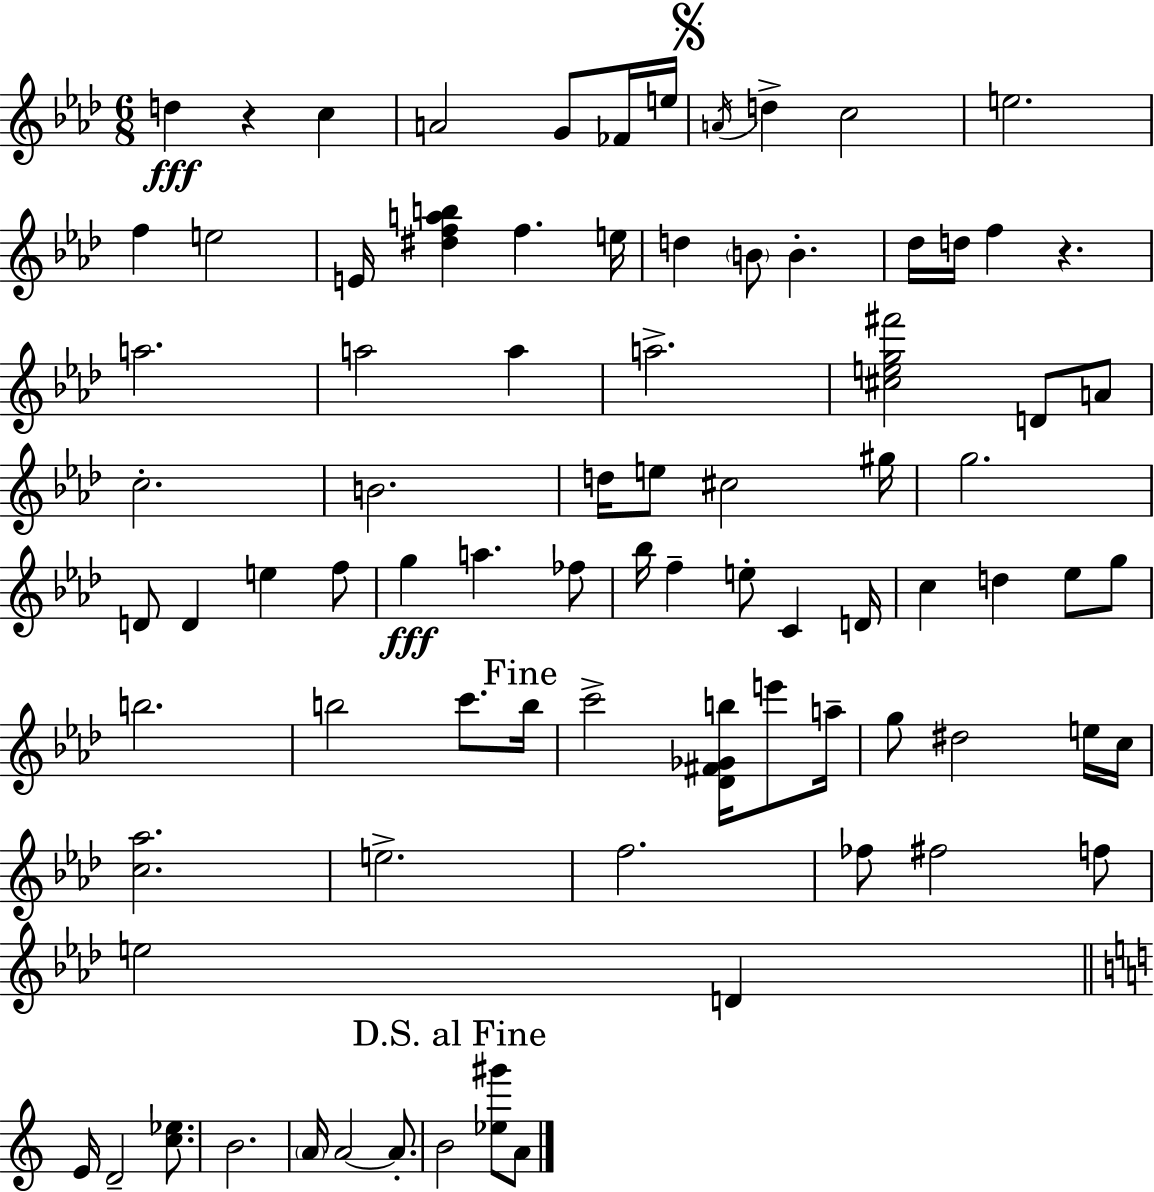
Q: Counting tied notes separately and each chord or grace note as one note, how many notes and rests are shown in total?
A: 84